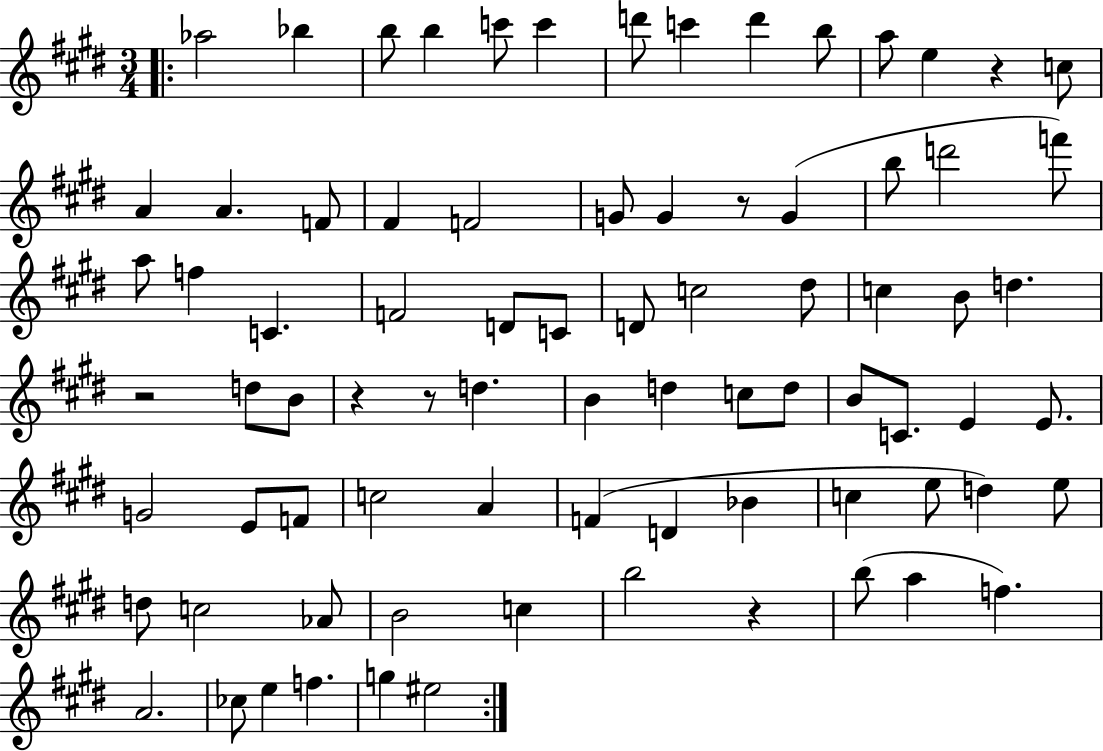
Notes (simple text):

Ab5/h Bb5/q B5/e B5/q C6/e C6/q D6/e C6/q D6/q B5/e A5/e E5/q R/q C5/e A4/q A4/q. F4/e F#4/q F4/h G4/e G4/q R/e G4/q B5/e D6/h F6/e A5/e F5/q C4/q. F4/h D4/e C4/e D4/e C5/h D#5/e C5/q B4/e D5/q. R/h D5/e B4/e R/q R/e D5/q. B4/q D5/q C5/e D5/e B4/e C4/e. E4/q E4/e. G4/h E4/e F4/e C5/h A4/q F4/q D4/q Bb4/q C5/q E5/e D5/q E5/e D5/e C5/h Ab4/e B4/h C5/q B5/h R/q B5/e A5/q F5/q. A4/h. Cb5/e E5/q F5/q. G5/q E#5/h